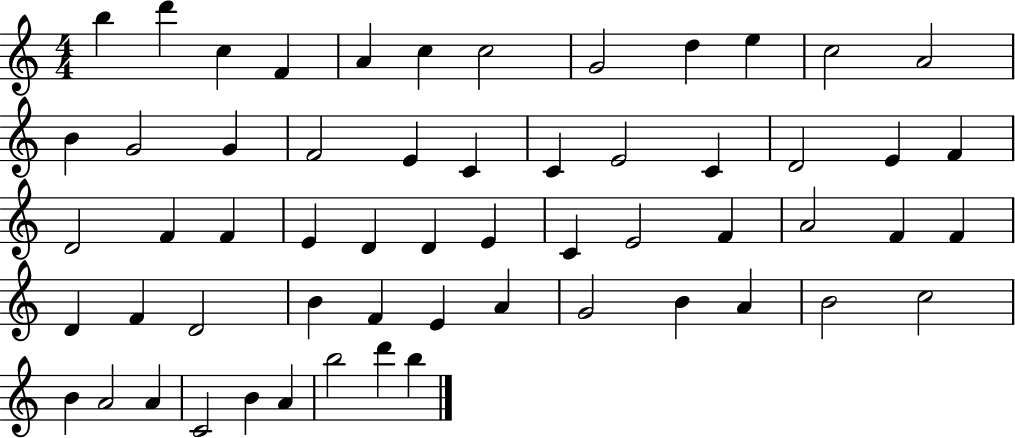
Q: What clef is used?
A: treble